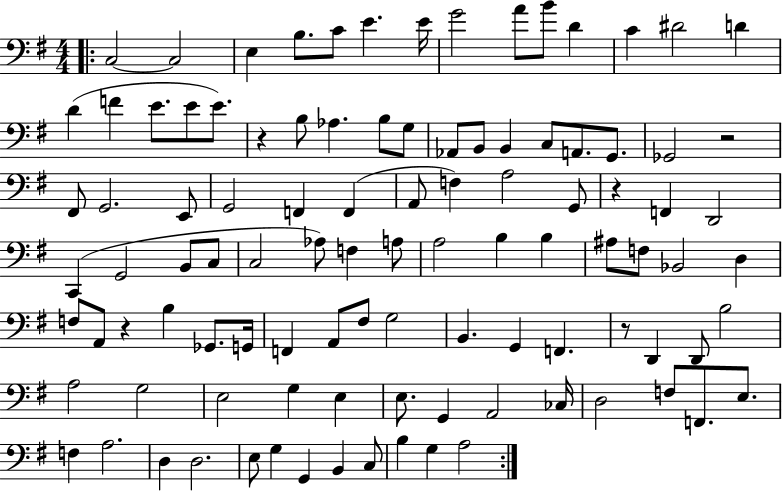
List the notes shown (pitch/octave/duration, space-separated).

C3/h C3/h E3/q B3/e. C4/e E4/q. E4/s G4/h A4/e B4/e D4/q C4/q D#4/h D4/q D4/q F4/q E4/e. E4/e E4/e. R/q B3/e Ab3/q. B3/e G3/e Ab2/e B2/e B2/q C3/e A2/e. G2/e. Gb2/h R/h F#2/e G2/h. E2/e G2/h F2/q F2/q A2/e F3/q A3/h G2/e R/q F2/q D2/h C2/q G2/h B2/e C3/e C3/h Ab3/e F3/q A3/e A3/h B3/q B3/q A#3/e F3/e Bb2/h D3/q F3/e A2/e R/q B3/q Gb2/e. G2/s F2/q A2/e F#3/e G3/h B2/q. G2/q F2/q. R/e D2/q D2/e B3/h A3/h G3/h E3/h G3/q E3/q E3/e. G2/q A2/h Cb3/s D3/h F3/e F2/e. E3/e. F3/q A3/h. D3/q D3/h. E3/e G3/q G2/q B2/q C3/e B3/q G3/q A3/h